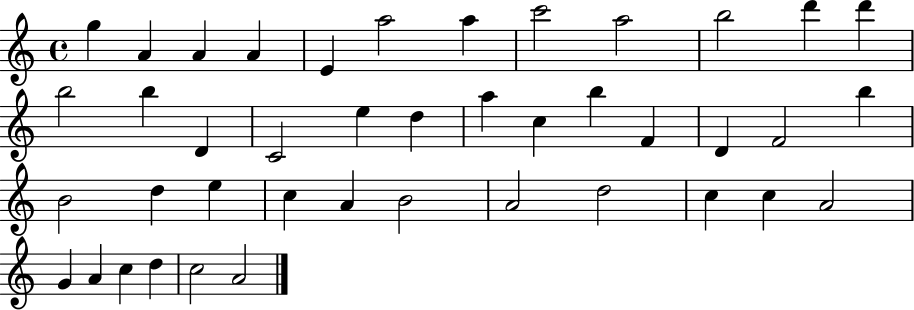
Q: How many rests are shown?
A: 0